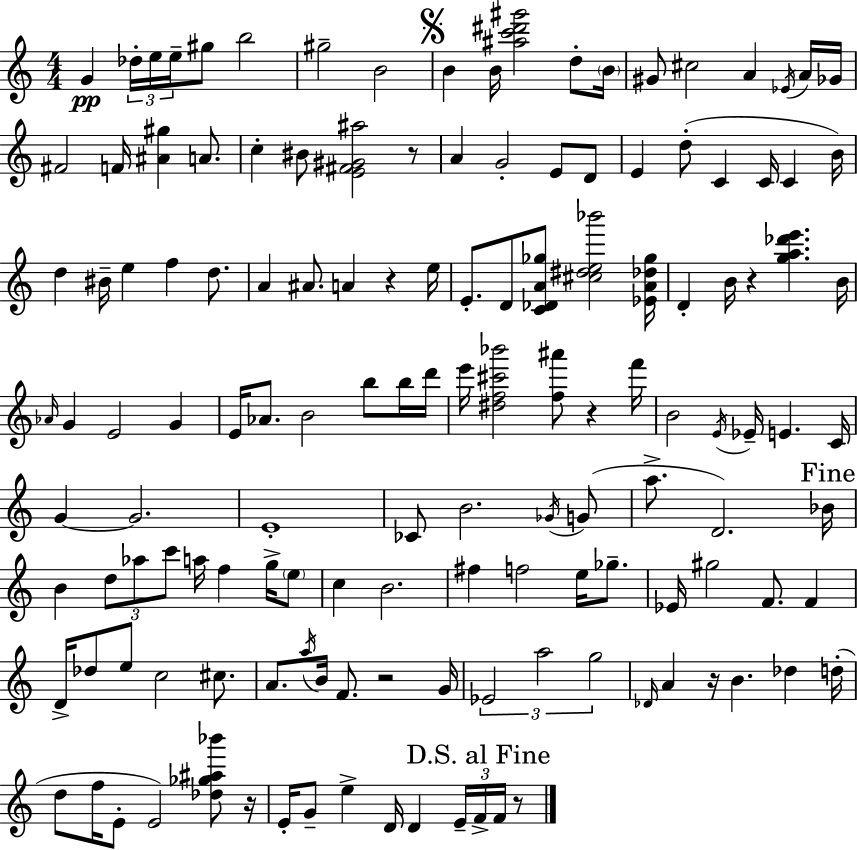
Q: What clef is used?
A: treble